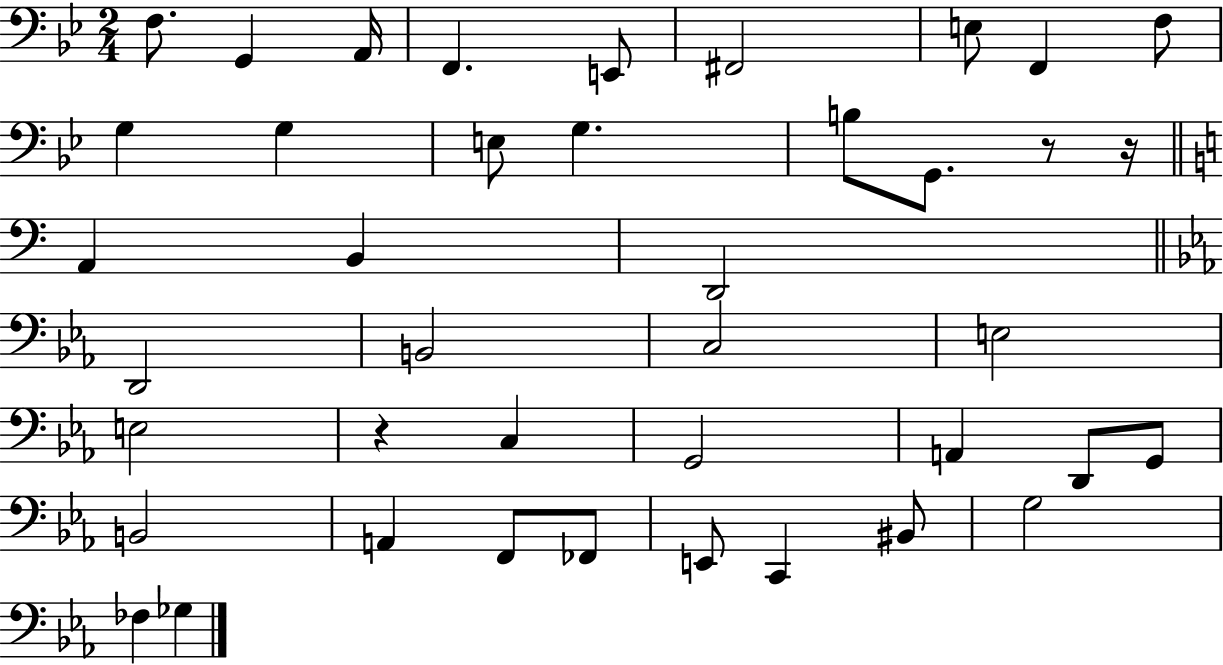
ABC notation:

X:1
T:
M:2/4
L:1/8
K:Bb clef=bass
F,3/2 G,,2 A,,/2 | F,,3 =E,, | ^F,,4 | =E, F,,2 F, |
G,2 G,2 | =E, G,3 | =B, G,,3/2 z z/2 ||
K:C clef=bass
A,,2 B,,2 | D,,4 ||
K:Cm clef=bass
D,,4 | =B,,4 | C,4 | =E,4 |
=E,4 | z2 C,2 | G,,4 | =A,,2 D,, G,, |
=B,,4 | =A,,2 F,, _F,, | =E,, C,,2 ^B,, | G,4 |
_F,2 _G,2 |]